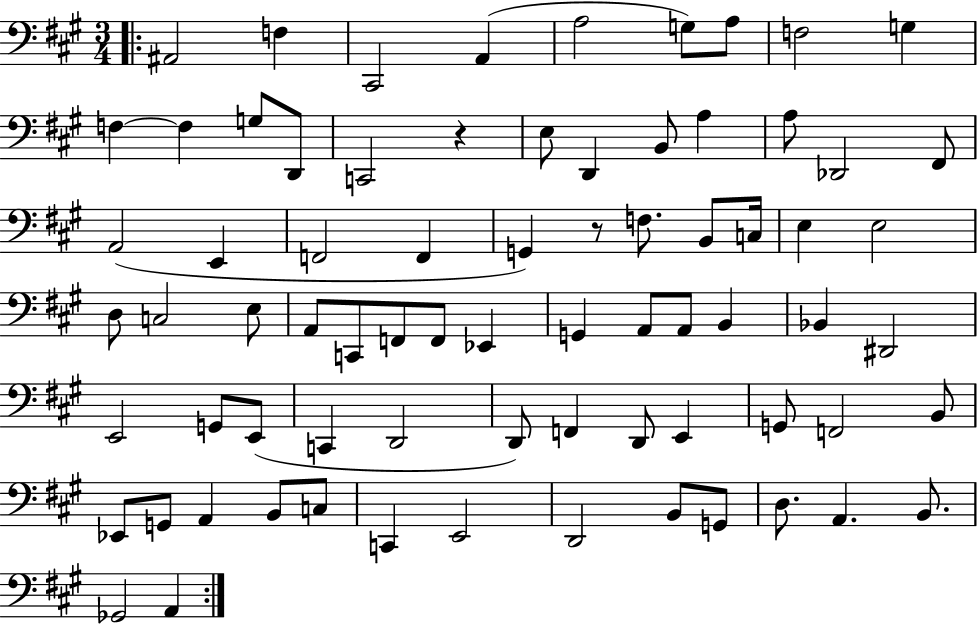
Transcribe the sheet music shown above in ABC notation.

X:1
T:
M:3/4
L:1/8
K:A clef=bass
|: ^A,,4 =F,2 | C,,4 (A,,2 | A,4 =G,) A, | =F,4 =G,2 |
=F,2- =F,2 =G, D,, | =C,,4 z2 | E, D,,2 B,, A,2 | A, _D,,4 F,, |
(A,,4 E,,2 | =F,,4 =F,,2 | =G,,2) z =F,3/2 B,, =C,/2 | E,2 E,4 |
D, =C,4 E, | A,, =C,, =F,, =F,, _E,,2 | =G,,2 A,, A,, B,,2 | _B,,2 ^D,,4 |
E,,4 =G,, (E,, | =C,,2 D,,4 | D,,) =F,,2 D,, E,,2 | =G,, =F,,4 B,, |
_E,, =G,, A,,2 B,, =C, | =C,,2 E,,4 | D,,4 B,, =G,, | D,3/2 A,,3 B,,3/2 |
_G,,4 A,,2 :|